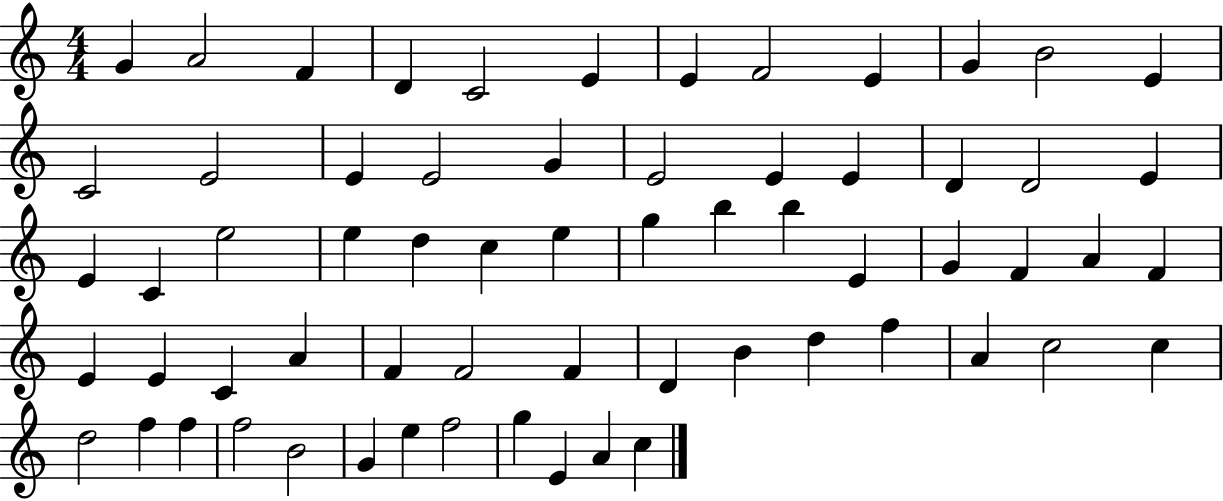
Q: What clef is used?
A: treble